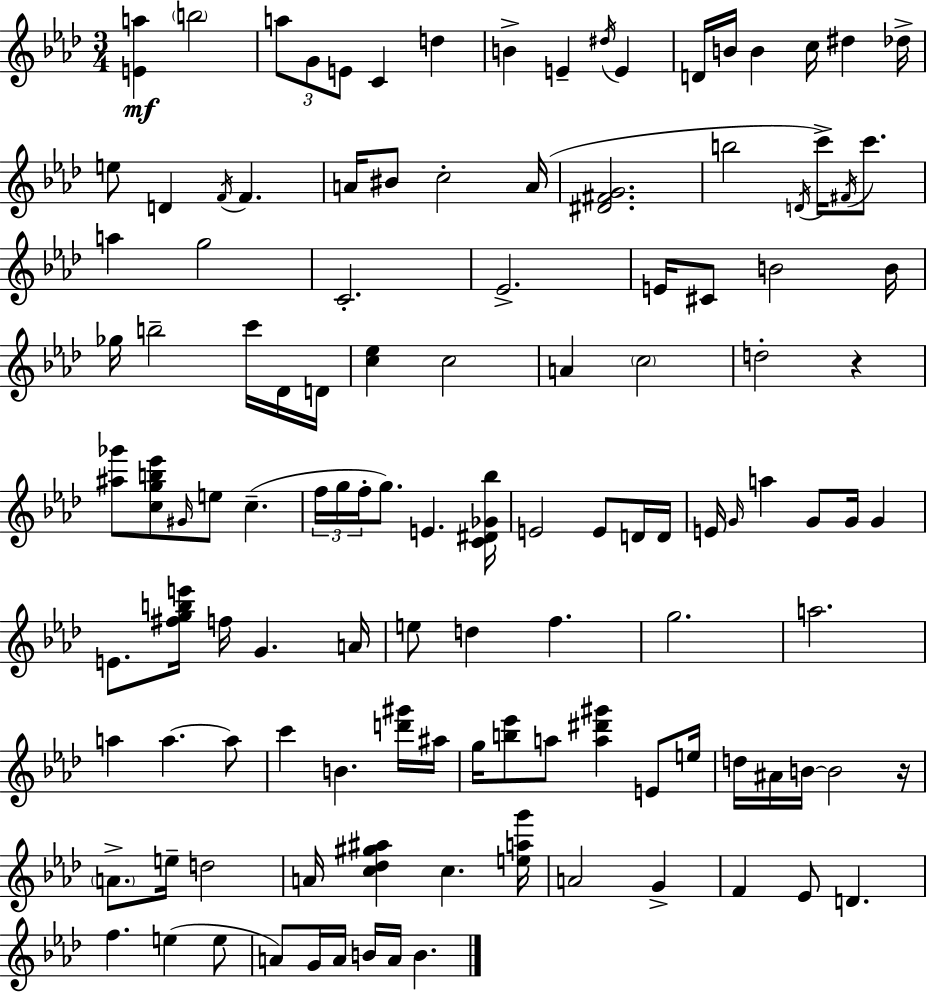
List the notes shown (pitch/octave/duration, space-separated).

[E4,A5]/q B5/h 3(A5/e G4/e E4/e) C4/q D5/q B4/q E4/q {D#5/s} E4/q D4/s B4/s B4/q C5/s D#5/q Db5/s E5/e D4/q {F4/s} F4/q. A4/s B#4/e C5/h A4/s [D#4,F#4,G4]/h. B5/h {D4/s} C6/s {F#4/s} C6/e. A5/q G5/h C4/h. Eb4/h. E4/s C#4/e B4/h B4/s Gb5/s B5/h C6/s Db4/s D4/s [C5,Eb5]/q C5/h A4/q C5/h D5/h R/q [A#5,Gb6]/e [C5,G5,B5,Eb6]/e {G#4/s} E5/e C5/q. 3(F5/s G5/s F5/s) G5/e. E4/q. [C4,D#4,Gb4,Bb5]/s E4/h E4/e D4/s D4/s E4/s {G4/s} A5/q G4/e G4/s G4/q E4/e. [F#5,G5,B5,E6]/s F5/s G4/q. A4/s E5/e D5/q F5/q. G5/h. A5/h. A5/q A5/q. A5/e C6/q B4/q. [D6,G#6]/s A#5/s G5/s [B5,Eb6]/e A5/e [A5,D#6,G#6]/q E4/e E5/s D5/s A#4/s B4/s B4/h R/s A4/e. E5/s D5/h A4/s [C5,Db5,G#5,A#5]/q C5/q. [E5,A5,G6]/s A4/h G4/q F4/q Eb4/e D4/q. F5/q. E5/q E5/e A4/e G4/s A4/s B4/s A4/s B4/q.